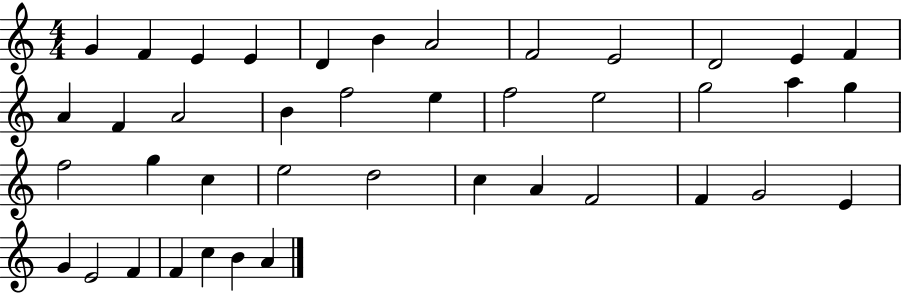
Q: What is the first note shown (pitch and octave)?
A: G4